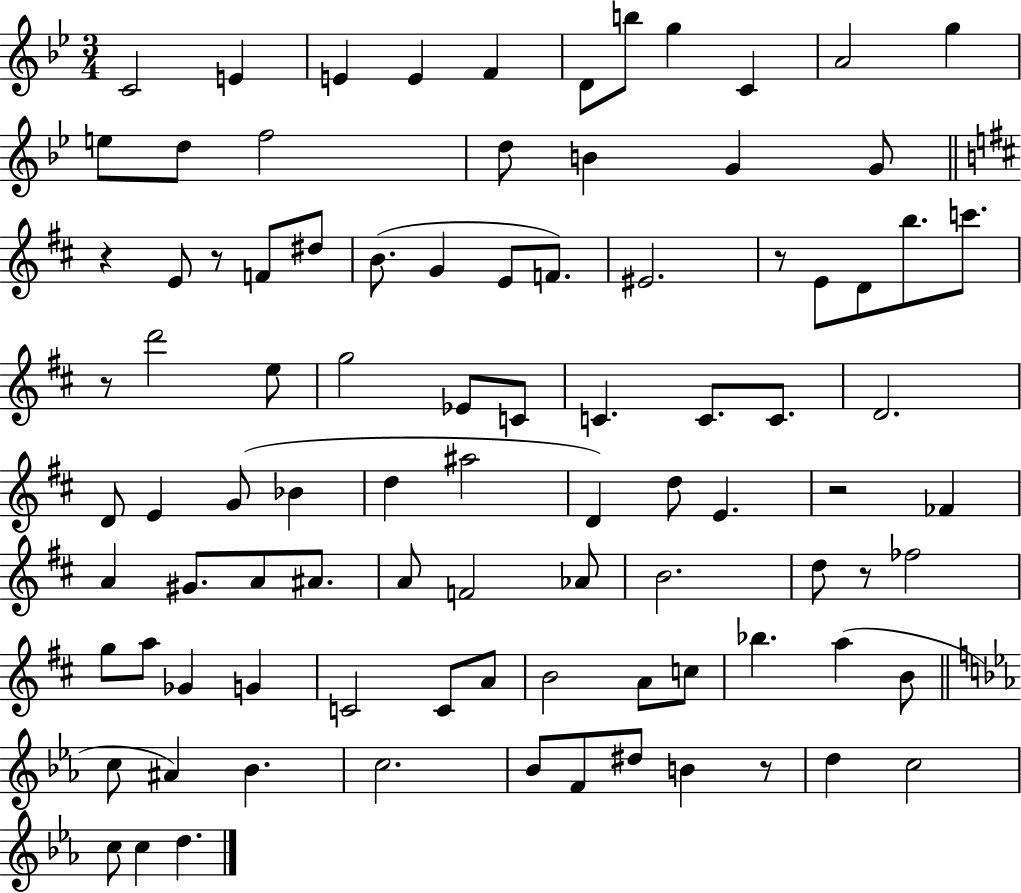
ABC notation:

X:1
T:
M:3/4
L:1/8
K:Bb
C4 =E2 | =E2 =E2 F2 | D =b g2 C2 | A4 g2 |
=e d f4 | d =B2 G2 G ||
K:D
z2 E z =F ^d | (B3/2 G2 E =F3/2) | ^E6 | z E D b3/2 =c'3/2 |
z d'4 e | g4 _E =C | =C3 =C3/2 =C3/2 | D6 |
D E2 (G _B2 | d2 ^a4 | D2) d E3 | z4 _F2 |
A2 ^G3/2 A ^A3/2 | A =F4 _A | B6 | d z _f4 |
g a _G2 =G2 | =C4 =C A | B4 A =c | _b3 (a2 =B ||
K:Eb
c ^A2) B3 | c6 | B F ^d =B2 z | d2 c4 |
c c2 d3 |]